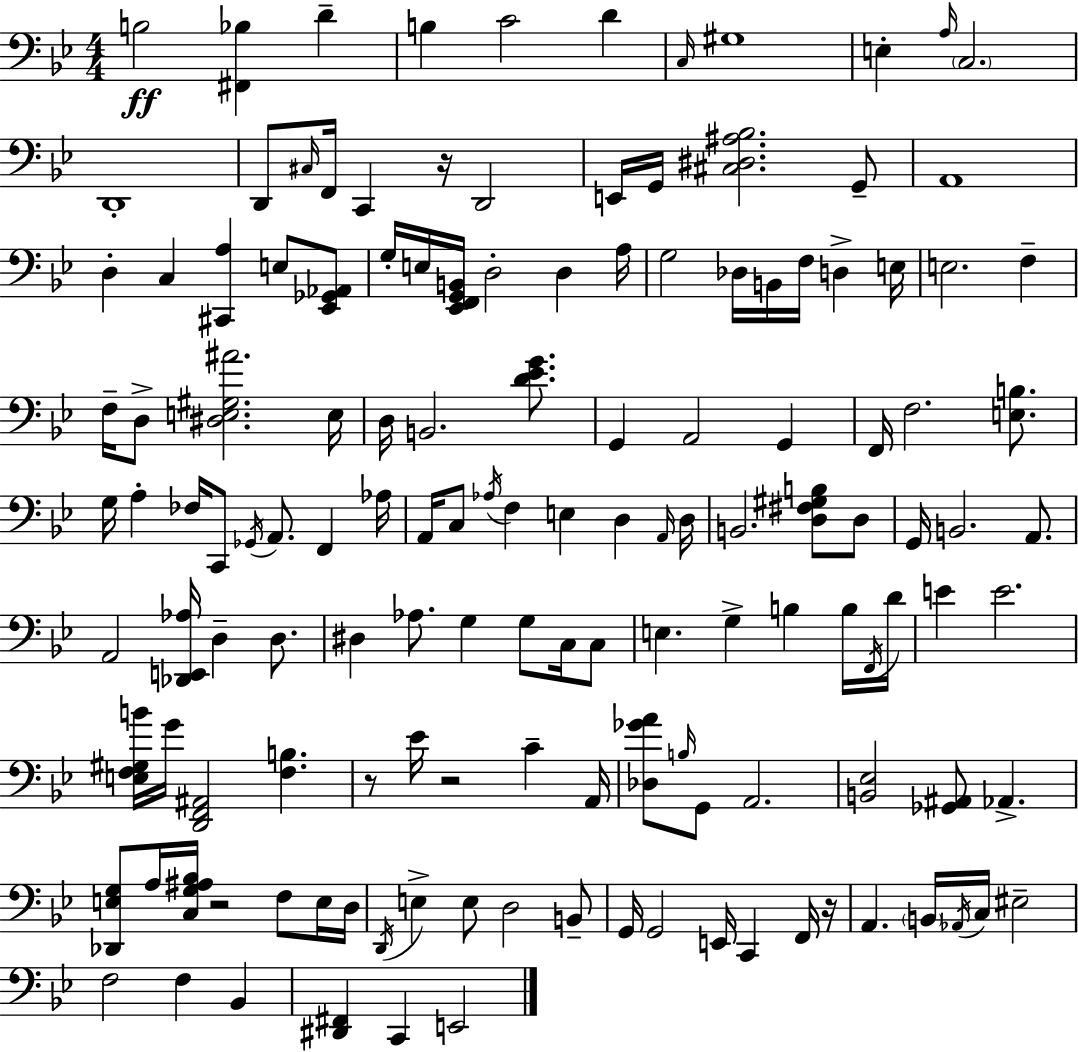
{
  \clef bass
  \numericTimeSignature
  \time 4/4
  \key g \minor
  b2\ff <fis, bes>4 d'4-- | b4 c'2 d'4 | \grace { c16 } gis1 | e4-. \grace { a16 } \parenthesize c2. | \break d,1-. | d,8 \grace { cis16 } f,16 c,4 r16 d,2 | e,16 g,16 <cis dis ais bes>2. g,8-- | a,1 | \break d4-. c4 <cis, a>4 e8 <ees, ges, aes,>8 | g16-. e16 <ees, f, g, b,>16 d2-. d4 a16 | g2 des16 b,16 f16 d4-> e16 | e2. f4-- | \break f16-- d8-> <dis e gis ais'>2. e16 | d16 b,2. <d' ees' g'>8. | g,4 a,2 g,4 | f,16 f2. <e b>8. | \break g16 a4-. fes16 c,8 \acciaccatura { ges,16 } a,8. f,4 aes16 | a,16 c8 \acciaccatura { aes16 } f4 e4 d4 \grace { a,16 } d16 | b,2. <d fis gis b>8 d8 | g,16 b,2. a,8. | \break a,2 <des, e, aes>16 d4-- d8. | dis4 aes8. g4 g8 c16 c8 | e4. g4-> b4 b16 \acciaccatura { f,16 } d'16 | e'4 e'2. | \break <e f gis b'>16 g'16 <d, f, ais,>2 <f b>4. | r8 ees'16 r2 c'4-- a,16 | <des ges' a'>8 \grace { b16 } g,8 a,2. | <b, ees>2 <ges, ais,>8 aes,4.-> | \break <des, e g>8 a16 <c g ais bes>16 r2 f8 e16 d16 | \acciaccatura { d,16 } e4-> e8 d2 b,8-- | g,16 g,2 e,16 c,4 f,16 r16 | a,4. \parenthesize b,16 \acciaccatura { aes,16 } c16 eis2-- | \break f2 f4 bes,4 | <dis, fis,>4 c,4 e,2 | \bar "|."
}